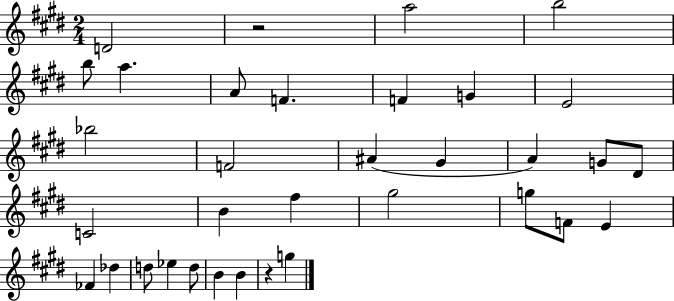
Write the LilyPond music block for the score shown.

{
  \clef treble
  \numericTimeSignature
  \time 2/4
  \key e \major
  d'2 | r2 | a''2 | b''2 | \break b''8 a''4. | a'8 f'4. | f'4 g'4 | e'2 | \break bes''2 | f'2 | ais'4( gis'4 | a'4) g'8 dis'8 | \break c'2 | b'4 fis''4 | gis''2 | g''8 f'8 e'4 | \break fes'4 des''4 | d''8 ees''4 d''8 | b'4 b'4 | r4 g''4 | \break \bar "|."
}